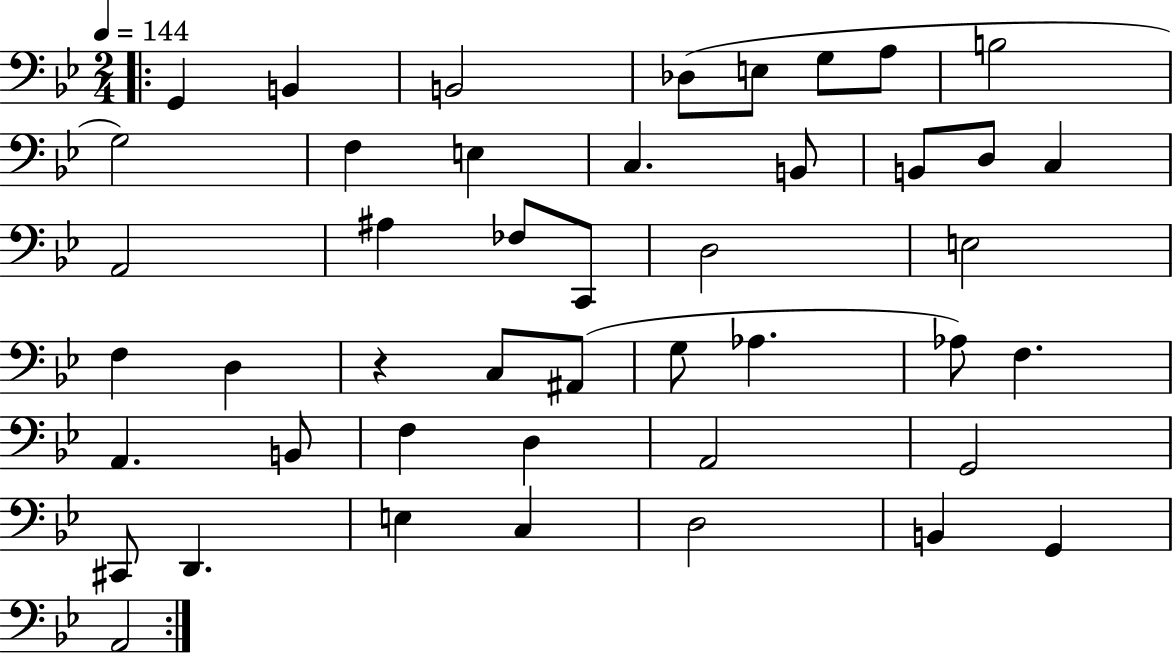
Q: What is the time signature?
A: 2/4